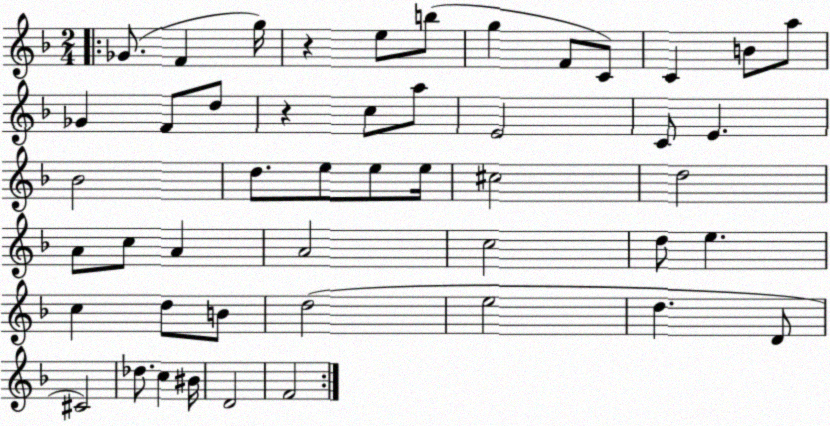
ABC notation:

X:1
T:
M:2/4
L:1/8
K:F
|: (_G3/2 F2 =g/2) | z2 e (=b | g2 F C) | C2 =B a |
_G2 F d | z2 c a | E4 | C E3 |
B4 | d3/2 e e e/2 | ^c4 | d4 |
A c A2 | A4 | c4 | d e3 |
c2 d =B | (d4 | e4 | d3 D |
^C4) | _d3/2 c2 ^B/2 | D4 | F4 :|